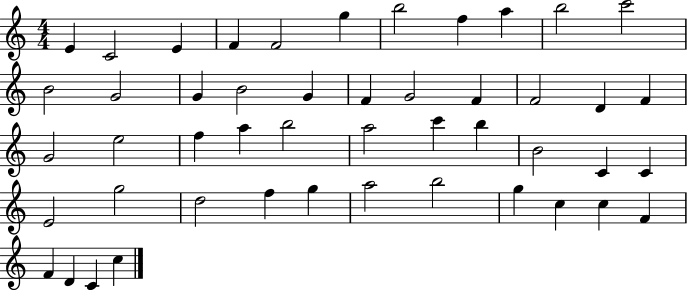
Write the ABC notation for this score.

X:1
T:
M:4/4
L:1/8
K:C
E2 C4 E2 | F2 F4 g2 | b4 f2 a2 | b4 c'4 |
B4 G4 | G2 B4 G2 | F2 G4 F2 | F4 D2 F2 |
G4 e4 | f2 a2 b4 | a4 c'2 b2 | B4 C2 C2 |
E4 g4 | d4 f2 g2 | a4 b4 | g2 c2 c2 F2 |
F2 D2 C2 c2 |]